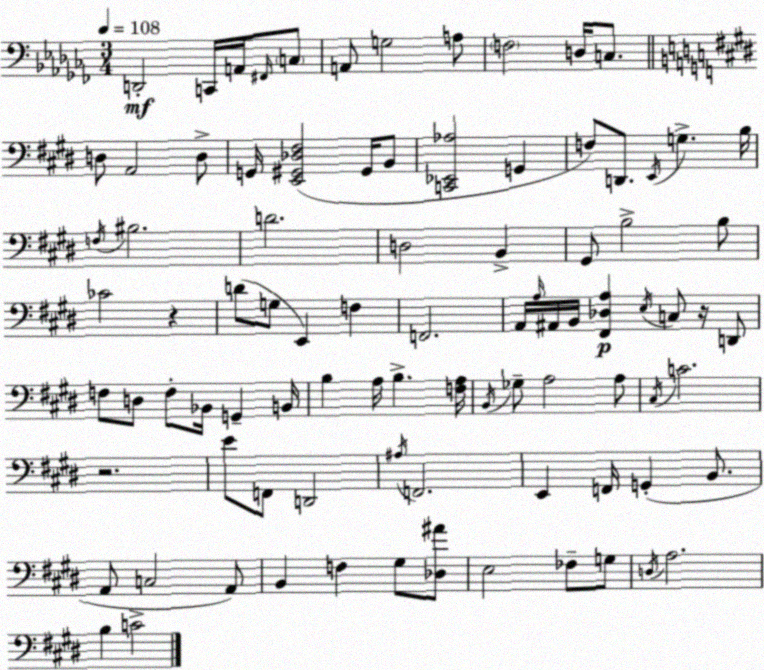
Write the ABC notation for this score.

X:1
T:
M:3/4
L:1/8
Q:1/4=108
K:Abm clef=bass
!mf!.=D,,4 =C,,/2 =A,,/2 {^F,,/2} =C, | =A,, =G,4 =A, | =F,4 =D,/2 =C,3/2 ||
K:E clef=bass
=D, A,,4 !accent!=D, | =G,,/2 ([E,,^G,,_D,F,]4 ^G,,/2 B,, | [=C,,_E,,_A,]4 =G,,2 | =F,) =D,,3/2 {/E,,/2} !accent!=G,3 B,/2 |
{/=F,/2} ^B,6 | =D6 | =D,4 !accent!B,,2 | G,, !accent!B,4 B, |
_C4 z2 | (=D =G, E,,2) =F,2 | =F,,6 | A,,/2 {A,/2} ^A,,/2 B,,/2 !p![F,,_D,=A,]2 {/E,/2} =C, z/2 =D,, |
=F, =D, .=F, _B,,/2 !tenuto!=G,,2 =B,,/2 | B,2 A,/2 !accent!B,3 [=F,A,]/2 | {/B,,/2} !tenuto!_G, A,4 A, | {/C,/2} =C6 |
z6 | E =F,, =D,,4 | {/^A,/2} =F,,6 | E,,2 =F,,/2 (.=G,,2 B,,3/2 |
A,, =C,4 A,,) | B,,2 =F,2 G, [_D,^A] | E,4 !tenuto!_F, =G, | {/=D,/2} A,6 |
B,2 !accent!=C4 |]